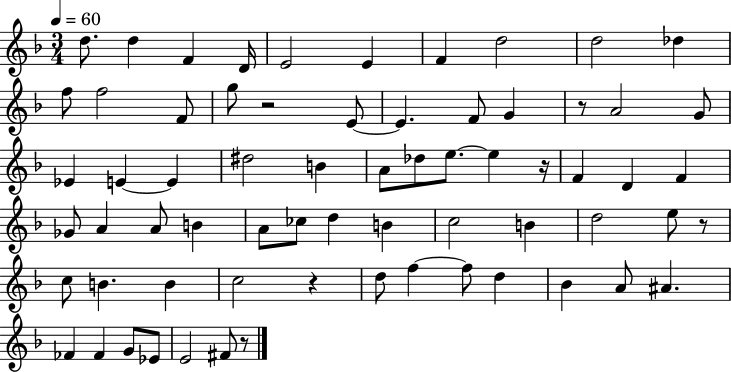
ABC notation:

X:1
T:
M:3/4
L:1/8
Q:1/4=60
K:F
d3/2 d2 F2 D/2 | E4 E2 | F2 d4 | d4 _d2 |
f f4 F | g z4 E- | E3 F G2 | z A4 G |
_E2 =E2- =E2 | ^d4 =B2 | A _d e3/2- e2 z/2 | F2 D2 F2 |
_G A2 A =B2 | A _c d2 =B2 | c4 =B2 | d4 e z |
c =B3 =B2 | c4 z2 | d f2- f d2 | B2 A ^A3 |
_F2 _F2 G _E | E4 ^F z |]